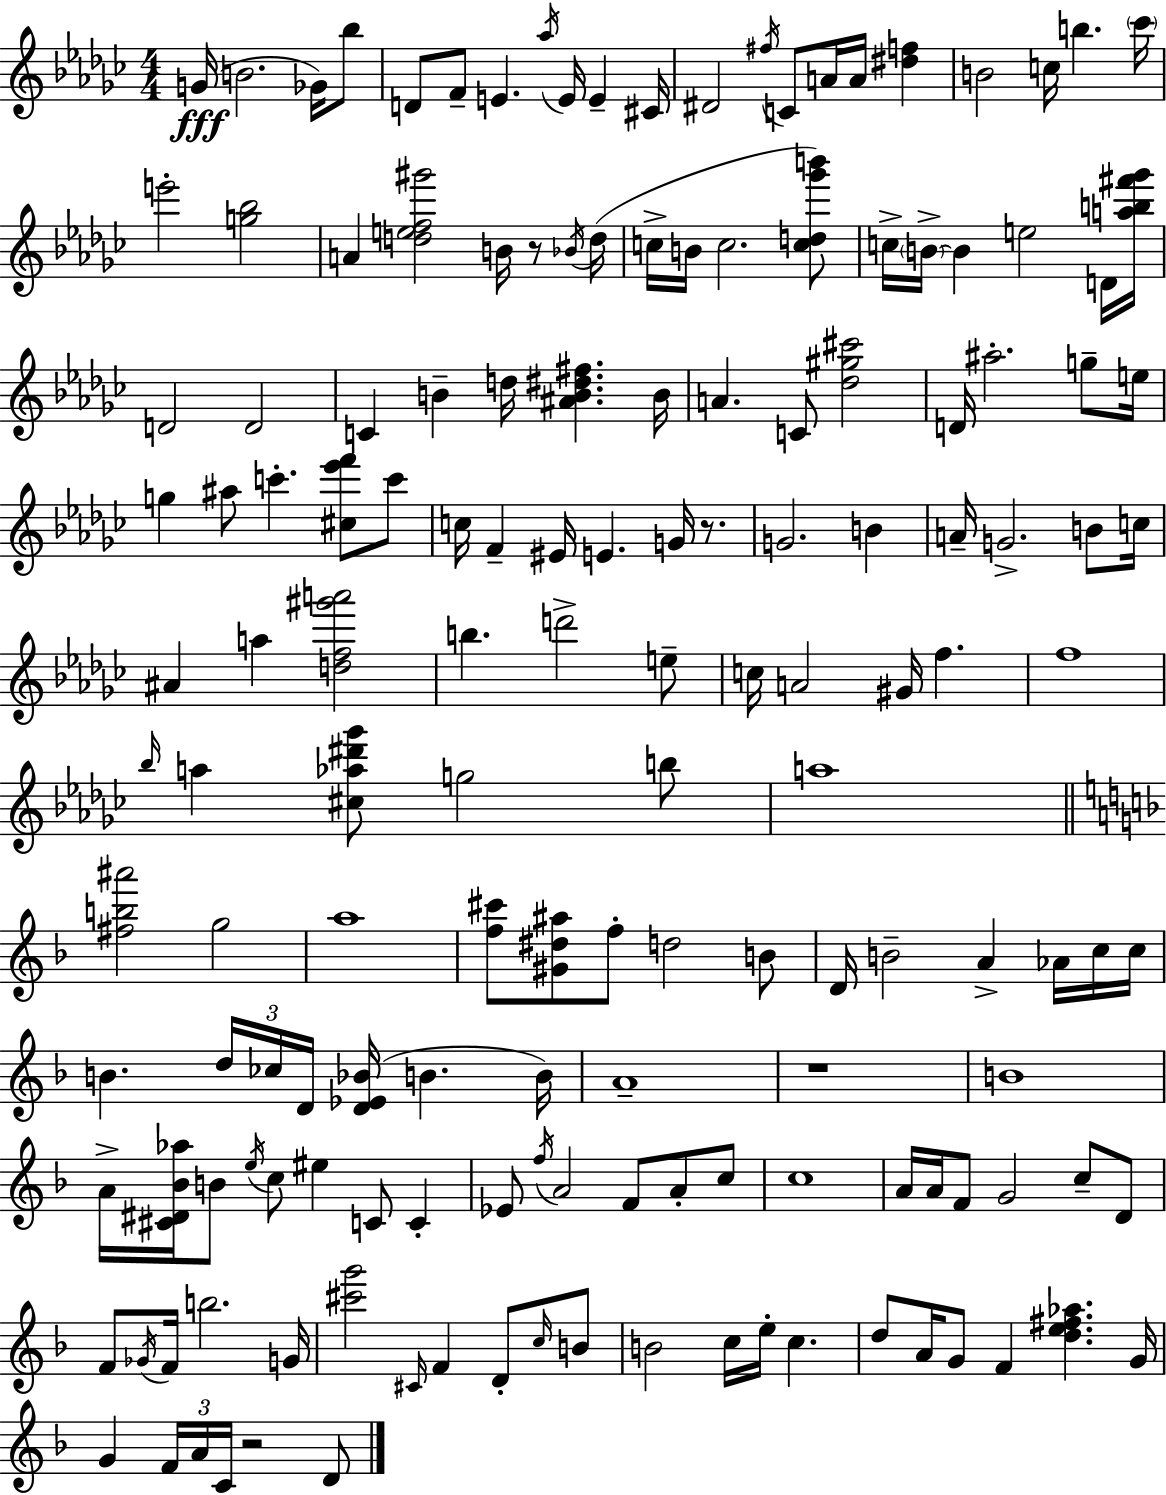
{
  \clef treble
  \numericTimeSignature
  \time 4/4
  \key ees \minor
  g'16(\fff b'2. ges'16) bes''8 | d'8 f'8-- e'4. \acciaccatura { aes''16 } e'16 e'4-- cis'16 | dis'2 \acciaccatura { fis''16 } c'8 a'16 a'16 <dis'' f''>4 | b'2 c''16 b''4. \parenthesize ces'''16 | \break e'''2-. <g'' bes''>2 | a'4 <d'' e'' f'' gis'''>2 b'16 r8 \acciaccatura { bes'16 } d''16( | c''16-> b'16 c''2. <c'' d'' ges''' b'''>8) | c''16-> \parenthesize b'16->~ b'4 e''2 d'16 <a'' b'' fis''' ges'''>16 | \break d'2 d'2 | c'4 b'4-- d''16 <ais' b' dis'' fis''>4. b'16 | a'4. c'8 <des'' gis'' cis'''>2 | d'16 ais''2.-. g''8-- e''16 | \break g''4 ais''8 c'''4.-. <cis'' ees''' f'''>8 c'''8 | c''16 f'4-- eis'16 e'4. g'16 r8. | g'2. b'4 | a'16-- g'2.-> b'8 c''16 | \break ais'4 a''4 <d'' f'' gis''' a'''>2 | b''4. d'''2-> e''8-- | c''16 a'2 gis'16 f''4. | f''1 | \break \grace { bes''16 } a''4 <cis'' aes'' dis''' ges'''>8 g''2 b''8 | a''1 | \bar "||" \break \key f \major <fis'' b'' ais'''>2 g''2 | a''1 | <f'' cis'''>8 <gis' dis'' ais''>8 f''8-. d''2 b'8 | d'16 b'2-- a'4-> aes'16 c''16 c''16 | \break b'4. \tuplet 3/2 { d''16 ces''16 d'16 } <d' ees' bes'>16( b'4. b'16) | a'1-- | r1 | b'1 | \break a'16-> <cis' dis' bes' aes''>16 b'8 \acciaccatura { e''16 } c''8 eis''4 c'8 c'4-. | ees'8 \acciaccatura { f''16 } a'2 f'8 a'8-. c''8 | c''1 | a'16 a'16 f'8 g'2 c''8-- d'8 | \break f'8 \acciaccatura { ges'16 } f'16 b''2. g'16 | <cis''' g'''>2 \grace { cis'16 } f'4 d'8-. \grace { c''16 } b'8 | b'2 c''16 e''16-. c''4. | d''8 a'16 g'8 f'4 <d'' e'' fis'' aes''>4. g'16 | \break g'4 \tuplet 3/2 { f'16 a'16 c'16 } r2 d'8 | \bar "|."
}